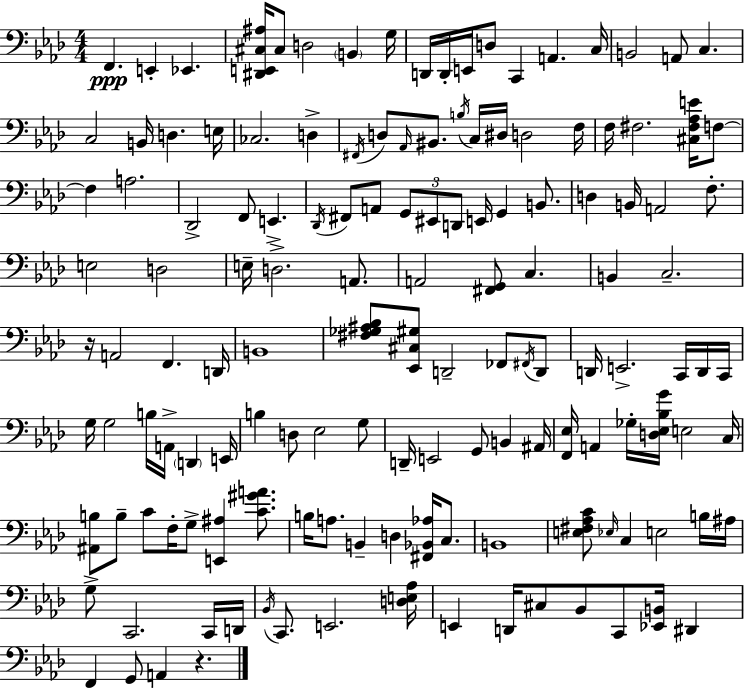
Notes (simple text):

F2/q. E2/q Eb2/q. [D#2,E2,C#3,A#3]/s C#3/e D3/h B2/q G3/s D2/s D2/s E2/s D3/e C2/q A2/q. C3/s B2/h A2/e C3/q. C3/h B2/s D3/q. E3/s Cb3/h. D3/q {F#2/s} D3/e {Ab2/s} B#2/e. {B3/s} C3/s D#3/s D3/h F3/s F3/s F#3/h. [C#3,F#3,Ab3,E4]/s F3/e F3/q A3/h. Db2/h F2/e E2/q. {Db2/s} F#2/e A2/e 3(G2/e E#2/e D2/e) E2/s G2/q B2/e. D3/q B2/s A2/h F3/e. E3/h D3/h E3/s D3/h. A2/e. A2/h [F#2,G2]/e C3/q. B2/q C3/h. R/s A2/h F2/q. D2/s B2/w [F#3,Gb3,A#3,Bb3]/e [Eb2,C#3,G#3]/e D2/h Fb2/e {F#2/s} D2/e D2/s E2/h. C2/s D2/s C2/s G3/s G3/h B3/s A2/s D2/q E2/s B3/q D3/e Eb3/h G3/e D2/s E2/h G2/e B2/q A#2/s [F2,Eb3]/s A2/q Gb3/s [D3,Eb3,Bb3,G4]/s E3/h C3/s [A#2,B3]/e B3/e C4/e F3/s G3/e [E2,A#3]/q [C4,G#4,A4]/e. B3/s A3/e. B2/q D3/q [F#2,Bb2,Ab3]/s C3/e. B2/w [E3,F#3,Ab3,C4]/e {Eb3/s} C3/q E3/h B3/s A#3/s G3/e C2/h. C2/s D2/s {Bb2/s} C2/e. E2/h. [D3,E3,Ab3]/s E2/q D2/s C#3/e Bb2/e C2/e [Eb2,B2]/s D#2/q F2/q G2/e A2/q R/q.